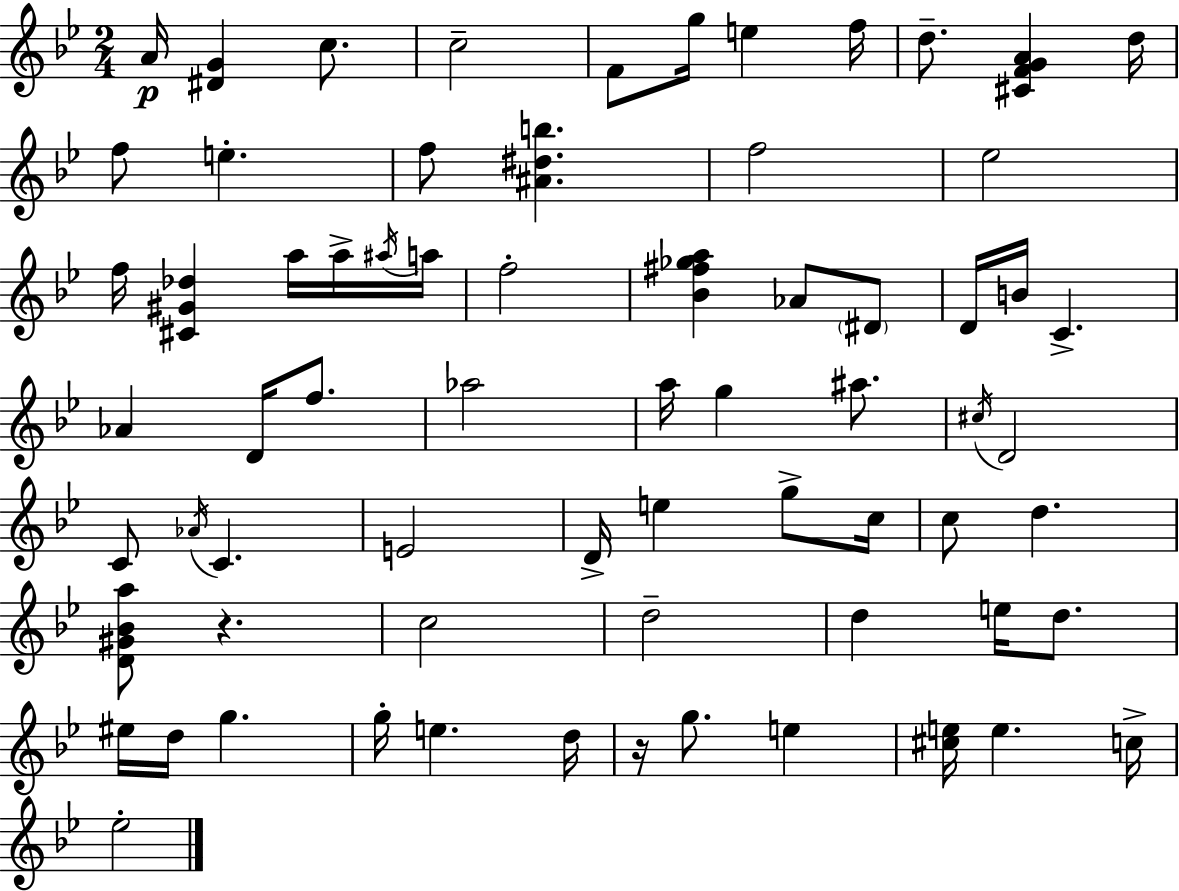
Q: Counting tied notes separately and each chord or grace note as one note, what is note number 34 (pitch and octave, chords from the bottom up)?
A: Ab5